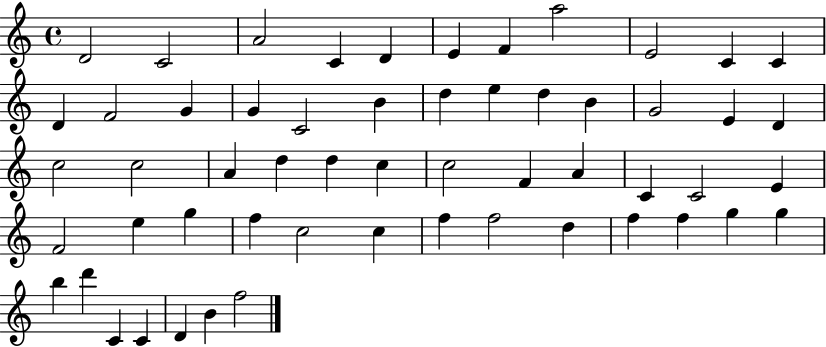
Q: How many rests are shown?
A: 0